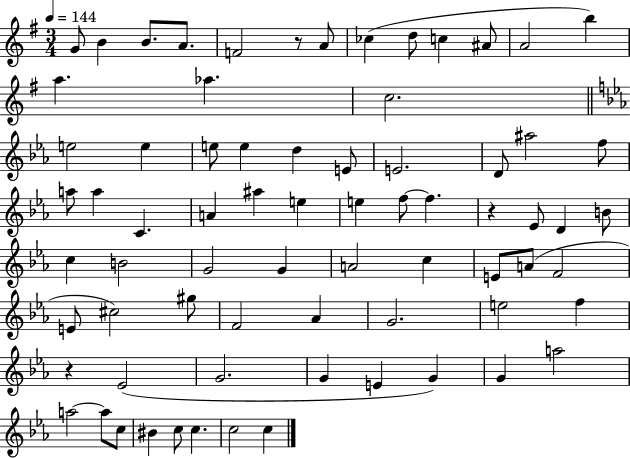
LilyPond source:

{
  \clef treble
  \numericTimeSignature
  \time 3/4
  \key g \major
  \tempo 4 = 144
  g'8 b'4 b'8. a'8. | f'2 r8 a'8 | ces''4( d''8 c''4 ais'8 | a'2 b''4) | \break a''4. aes''4. | c''2. | \bar "||" \break \key ees \major e''2 e''4 | e''8 e''4 d''4 e'8 | e'2. | d'8 ais''2 f''8 | \break a''8 a''4 c'4. | a'4 ais''4 e''4 | e''4 f''8~ f''4. | r4 ees'8 d'4 b'8 | \break c''4 b'2 | g'2 g'4 | a'2 c''4 | e'8 a'8( f'2 | \break e'8 cis''2) gis''8 | f'2 aes'4 | g'2. | e''2 f''4 | \break r4 ees'2( | g'2. | g'4 e'4 g'4) | g'4 a''2 | \break a''2~ a''8 c''8 | bis'4 c''8 c''4. | c''2 c''4 | \bar "|."
}